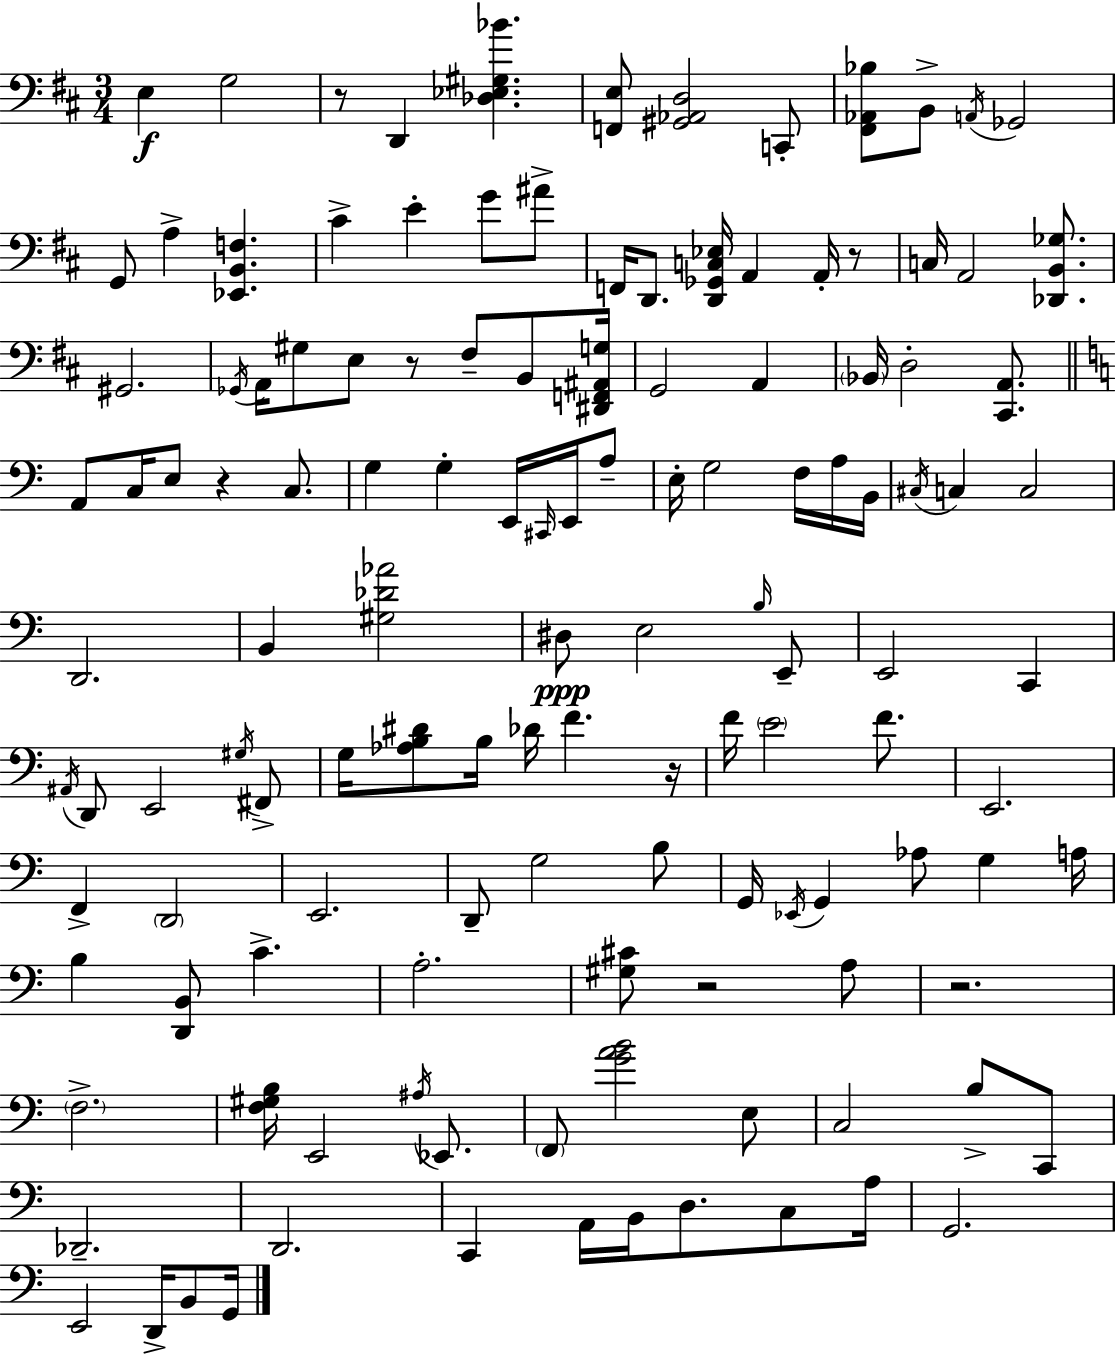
E3/q G3/h R/e D2/q [Db3,Eb3,G#3,Bb4]/q. [F2,E3]/e [G#2,Ab2,D3]/h C2/e [F#2,Ab2,Bb3]/e B2/e {A2/s} Gb2/h G2/e A3/q [Eb2,B2,F3]/q. C#4/q E4/q G4/e A#4/e F2/s D2/e. [D2,Gb2,C3,Eb3]/s A2/q A2/s R/e C3/s A2/h [Db2,B2,Gb3]/e. G#2/h. {Gb2/s} A2/s G#3/e E3/e R/e F#3/e B2/e [D#2,F2,A#2,G3]/s G2/h A2/q Bb2/s D3/h [C#2,A2]/e. A2/e C3/s E3/e R/q C3/e. G3/q G3/q E2/s {C#2/s} E2/s A3/e E3/s G3/h F3/s A3/s B2/s {C#3/s} C3/q C3/h D2/h. B2/q [G#3,Db4,Ab4]/h D#3/e E3/h {B3/s} E2/e E2/h C2/q {A#2/s} D2/e E2/h {G#3/s} F#2/e G3/s [Ab3,B3,D#4]/e B3/s Db4/s F4/q. R/s F4/s E4/h F4/e. E2/h. F2/q D2/h E2/h. D2/e G3/h B3/e G2/s {Eb2/s} G2/q Ab3/e G3/q A3/s B3/q [D2,B2]/e C4/q. A3/h. [G#3,C#4]/e R/h A3/e R/h. F3/h. [F3,G#3,B3]/s E2/h {A#3/s} Eb2/e. F2/e [G4,A4,B4]/h E3/e C3/h B3/e C2/e Db2/h. D2/h. C2/q A2/s B2/s D3/e. C3/e A3/s G2/h. E2/h D2/s B2/e G2/s